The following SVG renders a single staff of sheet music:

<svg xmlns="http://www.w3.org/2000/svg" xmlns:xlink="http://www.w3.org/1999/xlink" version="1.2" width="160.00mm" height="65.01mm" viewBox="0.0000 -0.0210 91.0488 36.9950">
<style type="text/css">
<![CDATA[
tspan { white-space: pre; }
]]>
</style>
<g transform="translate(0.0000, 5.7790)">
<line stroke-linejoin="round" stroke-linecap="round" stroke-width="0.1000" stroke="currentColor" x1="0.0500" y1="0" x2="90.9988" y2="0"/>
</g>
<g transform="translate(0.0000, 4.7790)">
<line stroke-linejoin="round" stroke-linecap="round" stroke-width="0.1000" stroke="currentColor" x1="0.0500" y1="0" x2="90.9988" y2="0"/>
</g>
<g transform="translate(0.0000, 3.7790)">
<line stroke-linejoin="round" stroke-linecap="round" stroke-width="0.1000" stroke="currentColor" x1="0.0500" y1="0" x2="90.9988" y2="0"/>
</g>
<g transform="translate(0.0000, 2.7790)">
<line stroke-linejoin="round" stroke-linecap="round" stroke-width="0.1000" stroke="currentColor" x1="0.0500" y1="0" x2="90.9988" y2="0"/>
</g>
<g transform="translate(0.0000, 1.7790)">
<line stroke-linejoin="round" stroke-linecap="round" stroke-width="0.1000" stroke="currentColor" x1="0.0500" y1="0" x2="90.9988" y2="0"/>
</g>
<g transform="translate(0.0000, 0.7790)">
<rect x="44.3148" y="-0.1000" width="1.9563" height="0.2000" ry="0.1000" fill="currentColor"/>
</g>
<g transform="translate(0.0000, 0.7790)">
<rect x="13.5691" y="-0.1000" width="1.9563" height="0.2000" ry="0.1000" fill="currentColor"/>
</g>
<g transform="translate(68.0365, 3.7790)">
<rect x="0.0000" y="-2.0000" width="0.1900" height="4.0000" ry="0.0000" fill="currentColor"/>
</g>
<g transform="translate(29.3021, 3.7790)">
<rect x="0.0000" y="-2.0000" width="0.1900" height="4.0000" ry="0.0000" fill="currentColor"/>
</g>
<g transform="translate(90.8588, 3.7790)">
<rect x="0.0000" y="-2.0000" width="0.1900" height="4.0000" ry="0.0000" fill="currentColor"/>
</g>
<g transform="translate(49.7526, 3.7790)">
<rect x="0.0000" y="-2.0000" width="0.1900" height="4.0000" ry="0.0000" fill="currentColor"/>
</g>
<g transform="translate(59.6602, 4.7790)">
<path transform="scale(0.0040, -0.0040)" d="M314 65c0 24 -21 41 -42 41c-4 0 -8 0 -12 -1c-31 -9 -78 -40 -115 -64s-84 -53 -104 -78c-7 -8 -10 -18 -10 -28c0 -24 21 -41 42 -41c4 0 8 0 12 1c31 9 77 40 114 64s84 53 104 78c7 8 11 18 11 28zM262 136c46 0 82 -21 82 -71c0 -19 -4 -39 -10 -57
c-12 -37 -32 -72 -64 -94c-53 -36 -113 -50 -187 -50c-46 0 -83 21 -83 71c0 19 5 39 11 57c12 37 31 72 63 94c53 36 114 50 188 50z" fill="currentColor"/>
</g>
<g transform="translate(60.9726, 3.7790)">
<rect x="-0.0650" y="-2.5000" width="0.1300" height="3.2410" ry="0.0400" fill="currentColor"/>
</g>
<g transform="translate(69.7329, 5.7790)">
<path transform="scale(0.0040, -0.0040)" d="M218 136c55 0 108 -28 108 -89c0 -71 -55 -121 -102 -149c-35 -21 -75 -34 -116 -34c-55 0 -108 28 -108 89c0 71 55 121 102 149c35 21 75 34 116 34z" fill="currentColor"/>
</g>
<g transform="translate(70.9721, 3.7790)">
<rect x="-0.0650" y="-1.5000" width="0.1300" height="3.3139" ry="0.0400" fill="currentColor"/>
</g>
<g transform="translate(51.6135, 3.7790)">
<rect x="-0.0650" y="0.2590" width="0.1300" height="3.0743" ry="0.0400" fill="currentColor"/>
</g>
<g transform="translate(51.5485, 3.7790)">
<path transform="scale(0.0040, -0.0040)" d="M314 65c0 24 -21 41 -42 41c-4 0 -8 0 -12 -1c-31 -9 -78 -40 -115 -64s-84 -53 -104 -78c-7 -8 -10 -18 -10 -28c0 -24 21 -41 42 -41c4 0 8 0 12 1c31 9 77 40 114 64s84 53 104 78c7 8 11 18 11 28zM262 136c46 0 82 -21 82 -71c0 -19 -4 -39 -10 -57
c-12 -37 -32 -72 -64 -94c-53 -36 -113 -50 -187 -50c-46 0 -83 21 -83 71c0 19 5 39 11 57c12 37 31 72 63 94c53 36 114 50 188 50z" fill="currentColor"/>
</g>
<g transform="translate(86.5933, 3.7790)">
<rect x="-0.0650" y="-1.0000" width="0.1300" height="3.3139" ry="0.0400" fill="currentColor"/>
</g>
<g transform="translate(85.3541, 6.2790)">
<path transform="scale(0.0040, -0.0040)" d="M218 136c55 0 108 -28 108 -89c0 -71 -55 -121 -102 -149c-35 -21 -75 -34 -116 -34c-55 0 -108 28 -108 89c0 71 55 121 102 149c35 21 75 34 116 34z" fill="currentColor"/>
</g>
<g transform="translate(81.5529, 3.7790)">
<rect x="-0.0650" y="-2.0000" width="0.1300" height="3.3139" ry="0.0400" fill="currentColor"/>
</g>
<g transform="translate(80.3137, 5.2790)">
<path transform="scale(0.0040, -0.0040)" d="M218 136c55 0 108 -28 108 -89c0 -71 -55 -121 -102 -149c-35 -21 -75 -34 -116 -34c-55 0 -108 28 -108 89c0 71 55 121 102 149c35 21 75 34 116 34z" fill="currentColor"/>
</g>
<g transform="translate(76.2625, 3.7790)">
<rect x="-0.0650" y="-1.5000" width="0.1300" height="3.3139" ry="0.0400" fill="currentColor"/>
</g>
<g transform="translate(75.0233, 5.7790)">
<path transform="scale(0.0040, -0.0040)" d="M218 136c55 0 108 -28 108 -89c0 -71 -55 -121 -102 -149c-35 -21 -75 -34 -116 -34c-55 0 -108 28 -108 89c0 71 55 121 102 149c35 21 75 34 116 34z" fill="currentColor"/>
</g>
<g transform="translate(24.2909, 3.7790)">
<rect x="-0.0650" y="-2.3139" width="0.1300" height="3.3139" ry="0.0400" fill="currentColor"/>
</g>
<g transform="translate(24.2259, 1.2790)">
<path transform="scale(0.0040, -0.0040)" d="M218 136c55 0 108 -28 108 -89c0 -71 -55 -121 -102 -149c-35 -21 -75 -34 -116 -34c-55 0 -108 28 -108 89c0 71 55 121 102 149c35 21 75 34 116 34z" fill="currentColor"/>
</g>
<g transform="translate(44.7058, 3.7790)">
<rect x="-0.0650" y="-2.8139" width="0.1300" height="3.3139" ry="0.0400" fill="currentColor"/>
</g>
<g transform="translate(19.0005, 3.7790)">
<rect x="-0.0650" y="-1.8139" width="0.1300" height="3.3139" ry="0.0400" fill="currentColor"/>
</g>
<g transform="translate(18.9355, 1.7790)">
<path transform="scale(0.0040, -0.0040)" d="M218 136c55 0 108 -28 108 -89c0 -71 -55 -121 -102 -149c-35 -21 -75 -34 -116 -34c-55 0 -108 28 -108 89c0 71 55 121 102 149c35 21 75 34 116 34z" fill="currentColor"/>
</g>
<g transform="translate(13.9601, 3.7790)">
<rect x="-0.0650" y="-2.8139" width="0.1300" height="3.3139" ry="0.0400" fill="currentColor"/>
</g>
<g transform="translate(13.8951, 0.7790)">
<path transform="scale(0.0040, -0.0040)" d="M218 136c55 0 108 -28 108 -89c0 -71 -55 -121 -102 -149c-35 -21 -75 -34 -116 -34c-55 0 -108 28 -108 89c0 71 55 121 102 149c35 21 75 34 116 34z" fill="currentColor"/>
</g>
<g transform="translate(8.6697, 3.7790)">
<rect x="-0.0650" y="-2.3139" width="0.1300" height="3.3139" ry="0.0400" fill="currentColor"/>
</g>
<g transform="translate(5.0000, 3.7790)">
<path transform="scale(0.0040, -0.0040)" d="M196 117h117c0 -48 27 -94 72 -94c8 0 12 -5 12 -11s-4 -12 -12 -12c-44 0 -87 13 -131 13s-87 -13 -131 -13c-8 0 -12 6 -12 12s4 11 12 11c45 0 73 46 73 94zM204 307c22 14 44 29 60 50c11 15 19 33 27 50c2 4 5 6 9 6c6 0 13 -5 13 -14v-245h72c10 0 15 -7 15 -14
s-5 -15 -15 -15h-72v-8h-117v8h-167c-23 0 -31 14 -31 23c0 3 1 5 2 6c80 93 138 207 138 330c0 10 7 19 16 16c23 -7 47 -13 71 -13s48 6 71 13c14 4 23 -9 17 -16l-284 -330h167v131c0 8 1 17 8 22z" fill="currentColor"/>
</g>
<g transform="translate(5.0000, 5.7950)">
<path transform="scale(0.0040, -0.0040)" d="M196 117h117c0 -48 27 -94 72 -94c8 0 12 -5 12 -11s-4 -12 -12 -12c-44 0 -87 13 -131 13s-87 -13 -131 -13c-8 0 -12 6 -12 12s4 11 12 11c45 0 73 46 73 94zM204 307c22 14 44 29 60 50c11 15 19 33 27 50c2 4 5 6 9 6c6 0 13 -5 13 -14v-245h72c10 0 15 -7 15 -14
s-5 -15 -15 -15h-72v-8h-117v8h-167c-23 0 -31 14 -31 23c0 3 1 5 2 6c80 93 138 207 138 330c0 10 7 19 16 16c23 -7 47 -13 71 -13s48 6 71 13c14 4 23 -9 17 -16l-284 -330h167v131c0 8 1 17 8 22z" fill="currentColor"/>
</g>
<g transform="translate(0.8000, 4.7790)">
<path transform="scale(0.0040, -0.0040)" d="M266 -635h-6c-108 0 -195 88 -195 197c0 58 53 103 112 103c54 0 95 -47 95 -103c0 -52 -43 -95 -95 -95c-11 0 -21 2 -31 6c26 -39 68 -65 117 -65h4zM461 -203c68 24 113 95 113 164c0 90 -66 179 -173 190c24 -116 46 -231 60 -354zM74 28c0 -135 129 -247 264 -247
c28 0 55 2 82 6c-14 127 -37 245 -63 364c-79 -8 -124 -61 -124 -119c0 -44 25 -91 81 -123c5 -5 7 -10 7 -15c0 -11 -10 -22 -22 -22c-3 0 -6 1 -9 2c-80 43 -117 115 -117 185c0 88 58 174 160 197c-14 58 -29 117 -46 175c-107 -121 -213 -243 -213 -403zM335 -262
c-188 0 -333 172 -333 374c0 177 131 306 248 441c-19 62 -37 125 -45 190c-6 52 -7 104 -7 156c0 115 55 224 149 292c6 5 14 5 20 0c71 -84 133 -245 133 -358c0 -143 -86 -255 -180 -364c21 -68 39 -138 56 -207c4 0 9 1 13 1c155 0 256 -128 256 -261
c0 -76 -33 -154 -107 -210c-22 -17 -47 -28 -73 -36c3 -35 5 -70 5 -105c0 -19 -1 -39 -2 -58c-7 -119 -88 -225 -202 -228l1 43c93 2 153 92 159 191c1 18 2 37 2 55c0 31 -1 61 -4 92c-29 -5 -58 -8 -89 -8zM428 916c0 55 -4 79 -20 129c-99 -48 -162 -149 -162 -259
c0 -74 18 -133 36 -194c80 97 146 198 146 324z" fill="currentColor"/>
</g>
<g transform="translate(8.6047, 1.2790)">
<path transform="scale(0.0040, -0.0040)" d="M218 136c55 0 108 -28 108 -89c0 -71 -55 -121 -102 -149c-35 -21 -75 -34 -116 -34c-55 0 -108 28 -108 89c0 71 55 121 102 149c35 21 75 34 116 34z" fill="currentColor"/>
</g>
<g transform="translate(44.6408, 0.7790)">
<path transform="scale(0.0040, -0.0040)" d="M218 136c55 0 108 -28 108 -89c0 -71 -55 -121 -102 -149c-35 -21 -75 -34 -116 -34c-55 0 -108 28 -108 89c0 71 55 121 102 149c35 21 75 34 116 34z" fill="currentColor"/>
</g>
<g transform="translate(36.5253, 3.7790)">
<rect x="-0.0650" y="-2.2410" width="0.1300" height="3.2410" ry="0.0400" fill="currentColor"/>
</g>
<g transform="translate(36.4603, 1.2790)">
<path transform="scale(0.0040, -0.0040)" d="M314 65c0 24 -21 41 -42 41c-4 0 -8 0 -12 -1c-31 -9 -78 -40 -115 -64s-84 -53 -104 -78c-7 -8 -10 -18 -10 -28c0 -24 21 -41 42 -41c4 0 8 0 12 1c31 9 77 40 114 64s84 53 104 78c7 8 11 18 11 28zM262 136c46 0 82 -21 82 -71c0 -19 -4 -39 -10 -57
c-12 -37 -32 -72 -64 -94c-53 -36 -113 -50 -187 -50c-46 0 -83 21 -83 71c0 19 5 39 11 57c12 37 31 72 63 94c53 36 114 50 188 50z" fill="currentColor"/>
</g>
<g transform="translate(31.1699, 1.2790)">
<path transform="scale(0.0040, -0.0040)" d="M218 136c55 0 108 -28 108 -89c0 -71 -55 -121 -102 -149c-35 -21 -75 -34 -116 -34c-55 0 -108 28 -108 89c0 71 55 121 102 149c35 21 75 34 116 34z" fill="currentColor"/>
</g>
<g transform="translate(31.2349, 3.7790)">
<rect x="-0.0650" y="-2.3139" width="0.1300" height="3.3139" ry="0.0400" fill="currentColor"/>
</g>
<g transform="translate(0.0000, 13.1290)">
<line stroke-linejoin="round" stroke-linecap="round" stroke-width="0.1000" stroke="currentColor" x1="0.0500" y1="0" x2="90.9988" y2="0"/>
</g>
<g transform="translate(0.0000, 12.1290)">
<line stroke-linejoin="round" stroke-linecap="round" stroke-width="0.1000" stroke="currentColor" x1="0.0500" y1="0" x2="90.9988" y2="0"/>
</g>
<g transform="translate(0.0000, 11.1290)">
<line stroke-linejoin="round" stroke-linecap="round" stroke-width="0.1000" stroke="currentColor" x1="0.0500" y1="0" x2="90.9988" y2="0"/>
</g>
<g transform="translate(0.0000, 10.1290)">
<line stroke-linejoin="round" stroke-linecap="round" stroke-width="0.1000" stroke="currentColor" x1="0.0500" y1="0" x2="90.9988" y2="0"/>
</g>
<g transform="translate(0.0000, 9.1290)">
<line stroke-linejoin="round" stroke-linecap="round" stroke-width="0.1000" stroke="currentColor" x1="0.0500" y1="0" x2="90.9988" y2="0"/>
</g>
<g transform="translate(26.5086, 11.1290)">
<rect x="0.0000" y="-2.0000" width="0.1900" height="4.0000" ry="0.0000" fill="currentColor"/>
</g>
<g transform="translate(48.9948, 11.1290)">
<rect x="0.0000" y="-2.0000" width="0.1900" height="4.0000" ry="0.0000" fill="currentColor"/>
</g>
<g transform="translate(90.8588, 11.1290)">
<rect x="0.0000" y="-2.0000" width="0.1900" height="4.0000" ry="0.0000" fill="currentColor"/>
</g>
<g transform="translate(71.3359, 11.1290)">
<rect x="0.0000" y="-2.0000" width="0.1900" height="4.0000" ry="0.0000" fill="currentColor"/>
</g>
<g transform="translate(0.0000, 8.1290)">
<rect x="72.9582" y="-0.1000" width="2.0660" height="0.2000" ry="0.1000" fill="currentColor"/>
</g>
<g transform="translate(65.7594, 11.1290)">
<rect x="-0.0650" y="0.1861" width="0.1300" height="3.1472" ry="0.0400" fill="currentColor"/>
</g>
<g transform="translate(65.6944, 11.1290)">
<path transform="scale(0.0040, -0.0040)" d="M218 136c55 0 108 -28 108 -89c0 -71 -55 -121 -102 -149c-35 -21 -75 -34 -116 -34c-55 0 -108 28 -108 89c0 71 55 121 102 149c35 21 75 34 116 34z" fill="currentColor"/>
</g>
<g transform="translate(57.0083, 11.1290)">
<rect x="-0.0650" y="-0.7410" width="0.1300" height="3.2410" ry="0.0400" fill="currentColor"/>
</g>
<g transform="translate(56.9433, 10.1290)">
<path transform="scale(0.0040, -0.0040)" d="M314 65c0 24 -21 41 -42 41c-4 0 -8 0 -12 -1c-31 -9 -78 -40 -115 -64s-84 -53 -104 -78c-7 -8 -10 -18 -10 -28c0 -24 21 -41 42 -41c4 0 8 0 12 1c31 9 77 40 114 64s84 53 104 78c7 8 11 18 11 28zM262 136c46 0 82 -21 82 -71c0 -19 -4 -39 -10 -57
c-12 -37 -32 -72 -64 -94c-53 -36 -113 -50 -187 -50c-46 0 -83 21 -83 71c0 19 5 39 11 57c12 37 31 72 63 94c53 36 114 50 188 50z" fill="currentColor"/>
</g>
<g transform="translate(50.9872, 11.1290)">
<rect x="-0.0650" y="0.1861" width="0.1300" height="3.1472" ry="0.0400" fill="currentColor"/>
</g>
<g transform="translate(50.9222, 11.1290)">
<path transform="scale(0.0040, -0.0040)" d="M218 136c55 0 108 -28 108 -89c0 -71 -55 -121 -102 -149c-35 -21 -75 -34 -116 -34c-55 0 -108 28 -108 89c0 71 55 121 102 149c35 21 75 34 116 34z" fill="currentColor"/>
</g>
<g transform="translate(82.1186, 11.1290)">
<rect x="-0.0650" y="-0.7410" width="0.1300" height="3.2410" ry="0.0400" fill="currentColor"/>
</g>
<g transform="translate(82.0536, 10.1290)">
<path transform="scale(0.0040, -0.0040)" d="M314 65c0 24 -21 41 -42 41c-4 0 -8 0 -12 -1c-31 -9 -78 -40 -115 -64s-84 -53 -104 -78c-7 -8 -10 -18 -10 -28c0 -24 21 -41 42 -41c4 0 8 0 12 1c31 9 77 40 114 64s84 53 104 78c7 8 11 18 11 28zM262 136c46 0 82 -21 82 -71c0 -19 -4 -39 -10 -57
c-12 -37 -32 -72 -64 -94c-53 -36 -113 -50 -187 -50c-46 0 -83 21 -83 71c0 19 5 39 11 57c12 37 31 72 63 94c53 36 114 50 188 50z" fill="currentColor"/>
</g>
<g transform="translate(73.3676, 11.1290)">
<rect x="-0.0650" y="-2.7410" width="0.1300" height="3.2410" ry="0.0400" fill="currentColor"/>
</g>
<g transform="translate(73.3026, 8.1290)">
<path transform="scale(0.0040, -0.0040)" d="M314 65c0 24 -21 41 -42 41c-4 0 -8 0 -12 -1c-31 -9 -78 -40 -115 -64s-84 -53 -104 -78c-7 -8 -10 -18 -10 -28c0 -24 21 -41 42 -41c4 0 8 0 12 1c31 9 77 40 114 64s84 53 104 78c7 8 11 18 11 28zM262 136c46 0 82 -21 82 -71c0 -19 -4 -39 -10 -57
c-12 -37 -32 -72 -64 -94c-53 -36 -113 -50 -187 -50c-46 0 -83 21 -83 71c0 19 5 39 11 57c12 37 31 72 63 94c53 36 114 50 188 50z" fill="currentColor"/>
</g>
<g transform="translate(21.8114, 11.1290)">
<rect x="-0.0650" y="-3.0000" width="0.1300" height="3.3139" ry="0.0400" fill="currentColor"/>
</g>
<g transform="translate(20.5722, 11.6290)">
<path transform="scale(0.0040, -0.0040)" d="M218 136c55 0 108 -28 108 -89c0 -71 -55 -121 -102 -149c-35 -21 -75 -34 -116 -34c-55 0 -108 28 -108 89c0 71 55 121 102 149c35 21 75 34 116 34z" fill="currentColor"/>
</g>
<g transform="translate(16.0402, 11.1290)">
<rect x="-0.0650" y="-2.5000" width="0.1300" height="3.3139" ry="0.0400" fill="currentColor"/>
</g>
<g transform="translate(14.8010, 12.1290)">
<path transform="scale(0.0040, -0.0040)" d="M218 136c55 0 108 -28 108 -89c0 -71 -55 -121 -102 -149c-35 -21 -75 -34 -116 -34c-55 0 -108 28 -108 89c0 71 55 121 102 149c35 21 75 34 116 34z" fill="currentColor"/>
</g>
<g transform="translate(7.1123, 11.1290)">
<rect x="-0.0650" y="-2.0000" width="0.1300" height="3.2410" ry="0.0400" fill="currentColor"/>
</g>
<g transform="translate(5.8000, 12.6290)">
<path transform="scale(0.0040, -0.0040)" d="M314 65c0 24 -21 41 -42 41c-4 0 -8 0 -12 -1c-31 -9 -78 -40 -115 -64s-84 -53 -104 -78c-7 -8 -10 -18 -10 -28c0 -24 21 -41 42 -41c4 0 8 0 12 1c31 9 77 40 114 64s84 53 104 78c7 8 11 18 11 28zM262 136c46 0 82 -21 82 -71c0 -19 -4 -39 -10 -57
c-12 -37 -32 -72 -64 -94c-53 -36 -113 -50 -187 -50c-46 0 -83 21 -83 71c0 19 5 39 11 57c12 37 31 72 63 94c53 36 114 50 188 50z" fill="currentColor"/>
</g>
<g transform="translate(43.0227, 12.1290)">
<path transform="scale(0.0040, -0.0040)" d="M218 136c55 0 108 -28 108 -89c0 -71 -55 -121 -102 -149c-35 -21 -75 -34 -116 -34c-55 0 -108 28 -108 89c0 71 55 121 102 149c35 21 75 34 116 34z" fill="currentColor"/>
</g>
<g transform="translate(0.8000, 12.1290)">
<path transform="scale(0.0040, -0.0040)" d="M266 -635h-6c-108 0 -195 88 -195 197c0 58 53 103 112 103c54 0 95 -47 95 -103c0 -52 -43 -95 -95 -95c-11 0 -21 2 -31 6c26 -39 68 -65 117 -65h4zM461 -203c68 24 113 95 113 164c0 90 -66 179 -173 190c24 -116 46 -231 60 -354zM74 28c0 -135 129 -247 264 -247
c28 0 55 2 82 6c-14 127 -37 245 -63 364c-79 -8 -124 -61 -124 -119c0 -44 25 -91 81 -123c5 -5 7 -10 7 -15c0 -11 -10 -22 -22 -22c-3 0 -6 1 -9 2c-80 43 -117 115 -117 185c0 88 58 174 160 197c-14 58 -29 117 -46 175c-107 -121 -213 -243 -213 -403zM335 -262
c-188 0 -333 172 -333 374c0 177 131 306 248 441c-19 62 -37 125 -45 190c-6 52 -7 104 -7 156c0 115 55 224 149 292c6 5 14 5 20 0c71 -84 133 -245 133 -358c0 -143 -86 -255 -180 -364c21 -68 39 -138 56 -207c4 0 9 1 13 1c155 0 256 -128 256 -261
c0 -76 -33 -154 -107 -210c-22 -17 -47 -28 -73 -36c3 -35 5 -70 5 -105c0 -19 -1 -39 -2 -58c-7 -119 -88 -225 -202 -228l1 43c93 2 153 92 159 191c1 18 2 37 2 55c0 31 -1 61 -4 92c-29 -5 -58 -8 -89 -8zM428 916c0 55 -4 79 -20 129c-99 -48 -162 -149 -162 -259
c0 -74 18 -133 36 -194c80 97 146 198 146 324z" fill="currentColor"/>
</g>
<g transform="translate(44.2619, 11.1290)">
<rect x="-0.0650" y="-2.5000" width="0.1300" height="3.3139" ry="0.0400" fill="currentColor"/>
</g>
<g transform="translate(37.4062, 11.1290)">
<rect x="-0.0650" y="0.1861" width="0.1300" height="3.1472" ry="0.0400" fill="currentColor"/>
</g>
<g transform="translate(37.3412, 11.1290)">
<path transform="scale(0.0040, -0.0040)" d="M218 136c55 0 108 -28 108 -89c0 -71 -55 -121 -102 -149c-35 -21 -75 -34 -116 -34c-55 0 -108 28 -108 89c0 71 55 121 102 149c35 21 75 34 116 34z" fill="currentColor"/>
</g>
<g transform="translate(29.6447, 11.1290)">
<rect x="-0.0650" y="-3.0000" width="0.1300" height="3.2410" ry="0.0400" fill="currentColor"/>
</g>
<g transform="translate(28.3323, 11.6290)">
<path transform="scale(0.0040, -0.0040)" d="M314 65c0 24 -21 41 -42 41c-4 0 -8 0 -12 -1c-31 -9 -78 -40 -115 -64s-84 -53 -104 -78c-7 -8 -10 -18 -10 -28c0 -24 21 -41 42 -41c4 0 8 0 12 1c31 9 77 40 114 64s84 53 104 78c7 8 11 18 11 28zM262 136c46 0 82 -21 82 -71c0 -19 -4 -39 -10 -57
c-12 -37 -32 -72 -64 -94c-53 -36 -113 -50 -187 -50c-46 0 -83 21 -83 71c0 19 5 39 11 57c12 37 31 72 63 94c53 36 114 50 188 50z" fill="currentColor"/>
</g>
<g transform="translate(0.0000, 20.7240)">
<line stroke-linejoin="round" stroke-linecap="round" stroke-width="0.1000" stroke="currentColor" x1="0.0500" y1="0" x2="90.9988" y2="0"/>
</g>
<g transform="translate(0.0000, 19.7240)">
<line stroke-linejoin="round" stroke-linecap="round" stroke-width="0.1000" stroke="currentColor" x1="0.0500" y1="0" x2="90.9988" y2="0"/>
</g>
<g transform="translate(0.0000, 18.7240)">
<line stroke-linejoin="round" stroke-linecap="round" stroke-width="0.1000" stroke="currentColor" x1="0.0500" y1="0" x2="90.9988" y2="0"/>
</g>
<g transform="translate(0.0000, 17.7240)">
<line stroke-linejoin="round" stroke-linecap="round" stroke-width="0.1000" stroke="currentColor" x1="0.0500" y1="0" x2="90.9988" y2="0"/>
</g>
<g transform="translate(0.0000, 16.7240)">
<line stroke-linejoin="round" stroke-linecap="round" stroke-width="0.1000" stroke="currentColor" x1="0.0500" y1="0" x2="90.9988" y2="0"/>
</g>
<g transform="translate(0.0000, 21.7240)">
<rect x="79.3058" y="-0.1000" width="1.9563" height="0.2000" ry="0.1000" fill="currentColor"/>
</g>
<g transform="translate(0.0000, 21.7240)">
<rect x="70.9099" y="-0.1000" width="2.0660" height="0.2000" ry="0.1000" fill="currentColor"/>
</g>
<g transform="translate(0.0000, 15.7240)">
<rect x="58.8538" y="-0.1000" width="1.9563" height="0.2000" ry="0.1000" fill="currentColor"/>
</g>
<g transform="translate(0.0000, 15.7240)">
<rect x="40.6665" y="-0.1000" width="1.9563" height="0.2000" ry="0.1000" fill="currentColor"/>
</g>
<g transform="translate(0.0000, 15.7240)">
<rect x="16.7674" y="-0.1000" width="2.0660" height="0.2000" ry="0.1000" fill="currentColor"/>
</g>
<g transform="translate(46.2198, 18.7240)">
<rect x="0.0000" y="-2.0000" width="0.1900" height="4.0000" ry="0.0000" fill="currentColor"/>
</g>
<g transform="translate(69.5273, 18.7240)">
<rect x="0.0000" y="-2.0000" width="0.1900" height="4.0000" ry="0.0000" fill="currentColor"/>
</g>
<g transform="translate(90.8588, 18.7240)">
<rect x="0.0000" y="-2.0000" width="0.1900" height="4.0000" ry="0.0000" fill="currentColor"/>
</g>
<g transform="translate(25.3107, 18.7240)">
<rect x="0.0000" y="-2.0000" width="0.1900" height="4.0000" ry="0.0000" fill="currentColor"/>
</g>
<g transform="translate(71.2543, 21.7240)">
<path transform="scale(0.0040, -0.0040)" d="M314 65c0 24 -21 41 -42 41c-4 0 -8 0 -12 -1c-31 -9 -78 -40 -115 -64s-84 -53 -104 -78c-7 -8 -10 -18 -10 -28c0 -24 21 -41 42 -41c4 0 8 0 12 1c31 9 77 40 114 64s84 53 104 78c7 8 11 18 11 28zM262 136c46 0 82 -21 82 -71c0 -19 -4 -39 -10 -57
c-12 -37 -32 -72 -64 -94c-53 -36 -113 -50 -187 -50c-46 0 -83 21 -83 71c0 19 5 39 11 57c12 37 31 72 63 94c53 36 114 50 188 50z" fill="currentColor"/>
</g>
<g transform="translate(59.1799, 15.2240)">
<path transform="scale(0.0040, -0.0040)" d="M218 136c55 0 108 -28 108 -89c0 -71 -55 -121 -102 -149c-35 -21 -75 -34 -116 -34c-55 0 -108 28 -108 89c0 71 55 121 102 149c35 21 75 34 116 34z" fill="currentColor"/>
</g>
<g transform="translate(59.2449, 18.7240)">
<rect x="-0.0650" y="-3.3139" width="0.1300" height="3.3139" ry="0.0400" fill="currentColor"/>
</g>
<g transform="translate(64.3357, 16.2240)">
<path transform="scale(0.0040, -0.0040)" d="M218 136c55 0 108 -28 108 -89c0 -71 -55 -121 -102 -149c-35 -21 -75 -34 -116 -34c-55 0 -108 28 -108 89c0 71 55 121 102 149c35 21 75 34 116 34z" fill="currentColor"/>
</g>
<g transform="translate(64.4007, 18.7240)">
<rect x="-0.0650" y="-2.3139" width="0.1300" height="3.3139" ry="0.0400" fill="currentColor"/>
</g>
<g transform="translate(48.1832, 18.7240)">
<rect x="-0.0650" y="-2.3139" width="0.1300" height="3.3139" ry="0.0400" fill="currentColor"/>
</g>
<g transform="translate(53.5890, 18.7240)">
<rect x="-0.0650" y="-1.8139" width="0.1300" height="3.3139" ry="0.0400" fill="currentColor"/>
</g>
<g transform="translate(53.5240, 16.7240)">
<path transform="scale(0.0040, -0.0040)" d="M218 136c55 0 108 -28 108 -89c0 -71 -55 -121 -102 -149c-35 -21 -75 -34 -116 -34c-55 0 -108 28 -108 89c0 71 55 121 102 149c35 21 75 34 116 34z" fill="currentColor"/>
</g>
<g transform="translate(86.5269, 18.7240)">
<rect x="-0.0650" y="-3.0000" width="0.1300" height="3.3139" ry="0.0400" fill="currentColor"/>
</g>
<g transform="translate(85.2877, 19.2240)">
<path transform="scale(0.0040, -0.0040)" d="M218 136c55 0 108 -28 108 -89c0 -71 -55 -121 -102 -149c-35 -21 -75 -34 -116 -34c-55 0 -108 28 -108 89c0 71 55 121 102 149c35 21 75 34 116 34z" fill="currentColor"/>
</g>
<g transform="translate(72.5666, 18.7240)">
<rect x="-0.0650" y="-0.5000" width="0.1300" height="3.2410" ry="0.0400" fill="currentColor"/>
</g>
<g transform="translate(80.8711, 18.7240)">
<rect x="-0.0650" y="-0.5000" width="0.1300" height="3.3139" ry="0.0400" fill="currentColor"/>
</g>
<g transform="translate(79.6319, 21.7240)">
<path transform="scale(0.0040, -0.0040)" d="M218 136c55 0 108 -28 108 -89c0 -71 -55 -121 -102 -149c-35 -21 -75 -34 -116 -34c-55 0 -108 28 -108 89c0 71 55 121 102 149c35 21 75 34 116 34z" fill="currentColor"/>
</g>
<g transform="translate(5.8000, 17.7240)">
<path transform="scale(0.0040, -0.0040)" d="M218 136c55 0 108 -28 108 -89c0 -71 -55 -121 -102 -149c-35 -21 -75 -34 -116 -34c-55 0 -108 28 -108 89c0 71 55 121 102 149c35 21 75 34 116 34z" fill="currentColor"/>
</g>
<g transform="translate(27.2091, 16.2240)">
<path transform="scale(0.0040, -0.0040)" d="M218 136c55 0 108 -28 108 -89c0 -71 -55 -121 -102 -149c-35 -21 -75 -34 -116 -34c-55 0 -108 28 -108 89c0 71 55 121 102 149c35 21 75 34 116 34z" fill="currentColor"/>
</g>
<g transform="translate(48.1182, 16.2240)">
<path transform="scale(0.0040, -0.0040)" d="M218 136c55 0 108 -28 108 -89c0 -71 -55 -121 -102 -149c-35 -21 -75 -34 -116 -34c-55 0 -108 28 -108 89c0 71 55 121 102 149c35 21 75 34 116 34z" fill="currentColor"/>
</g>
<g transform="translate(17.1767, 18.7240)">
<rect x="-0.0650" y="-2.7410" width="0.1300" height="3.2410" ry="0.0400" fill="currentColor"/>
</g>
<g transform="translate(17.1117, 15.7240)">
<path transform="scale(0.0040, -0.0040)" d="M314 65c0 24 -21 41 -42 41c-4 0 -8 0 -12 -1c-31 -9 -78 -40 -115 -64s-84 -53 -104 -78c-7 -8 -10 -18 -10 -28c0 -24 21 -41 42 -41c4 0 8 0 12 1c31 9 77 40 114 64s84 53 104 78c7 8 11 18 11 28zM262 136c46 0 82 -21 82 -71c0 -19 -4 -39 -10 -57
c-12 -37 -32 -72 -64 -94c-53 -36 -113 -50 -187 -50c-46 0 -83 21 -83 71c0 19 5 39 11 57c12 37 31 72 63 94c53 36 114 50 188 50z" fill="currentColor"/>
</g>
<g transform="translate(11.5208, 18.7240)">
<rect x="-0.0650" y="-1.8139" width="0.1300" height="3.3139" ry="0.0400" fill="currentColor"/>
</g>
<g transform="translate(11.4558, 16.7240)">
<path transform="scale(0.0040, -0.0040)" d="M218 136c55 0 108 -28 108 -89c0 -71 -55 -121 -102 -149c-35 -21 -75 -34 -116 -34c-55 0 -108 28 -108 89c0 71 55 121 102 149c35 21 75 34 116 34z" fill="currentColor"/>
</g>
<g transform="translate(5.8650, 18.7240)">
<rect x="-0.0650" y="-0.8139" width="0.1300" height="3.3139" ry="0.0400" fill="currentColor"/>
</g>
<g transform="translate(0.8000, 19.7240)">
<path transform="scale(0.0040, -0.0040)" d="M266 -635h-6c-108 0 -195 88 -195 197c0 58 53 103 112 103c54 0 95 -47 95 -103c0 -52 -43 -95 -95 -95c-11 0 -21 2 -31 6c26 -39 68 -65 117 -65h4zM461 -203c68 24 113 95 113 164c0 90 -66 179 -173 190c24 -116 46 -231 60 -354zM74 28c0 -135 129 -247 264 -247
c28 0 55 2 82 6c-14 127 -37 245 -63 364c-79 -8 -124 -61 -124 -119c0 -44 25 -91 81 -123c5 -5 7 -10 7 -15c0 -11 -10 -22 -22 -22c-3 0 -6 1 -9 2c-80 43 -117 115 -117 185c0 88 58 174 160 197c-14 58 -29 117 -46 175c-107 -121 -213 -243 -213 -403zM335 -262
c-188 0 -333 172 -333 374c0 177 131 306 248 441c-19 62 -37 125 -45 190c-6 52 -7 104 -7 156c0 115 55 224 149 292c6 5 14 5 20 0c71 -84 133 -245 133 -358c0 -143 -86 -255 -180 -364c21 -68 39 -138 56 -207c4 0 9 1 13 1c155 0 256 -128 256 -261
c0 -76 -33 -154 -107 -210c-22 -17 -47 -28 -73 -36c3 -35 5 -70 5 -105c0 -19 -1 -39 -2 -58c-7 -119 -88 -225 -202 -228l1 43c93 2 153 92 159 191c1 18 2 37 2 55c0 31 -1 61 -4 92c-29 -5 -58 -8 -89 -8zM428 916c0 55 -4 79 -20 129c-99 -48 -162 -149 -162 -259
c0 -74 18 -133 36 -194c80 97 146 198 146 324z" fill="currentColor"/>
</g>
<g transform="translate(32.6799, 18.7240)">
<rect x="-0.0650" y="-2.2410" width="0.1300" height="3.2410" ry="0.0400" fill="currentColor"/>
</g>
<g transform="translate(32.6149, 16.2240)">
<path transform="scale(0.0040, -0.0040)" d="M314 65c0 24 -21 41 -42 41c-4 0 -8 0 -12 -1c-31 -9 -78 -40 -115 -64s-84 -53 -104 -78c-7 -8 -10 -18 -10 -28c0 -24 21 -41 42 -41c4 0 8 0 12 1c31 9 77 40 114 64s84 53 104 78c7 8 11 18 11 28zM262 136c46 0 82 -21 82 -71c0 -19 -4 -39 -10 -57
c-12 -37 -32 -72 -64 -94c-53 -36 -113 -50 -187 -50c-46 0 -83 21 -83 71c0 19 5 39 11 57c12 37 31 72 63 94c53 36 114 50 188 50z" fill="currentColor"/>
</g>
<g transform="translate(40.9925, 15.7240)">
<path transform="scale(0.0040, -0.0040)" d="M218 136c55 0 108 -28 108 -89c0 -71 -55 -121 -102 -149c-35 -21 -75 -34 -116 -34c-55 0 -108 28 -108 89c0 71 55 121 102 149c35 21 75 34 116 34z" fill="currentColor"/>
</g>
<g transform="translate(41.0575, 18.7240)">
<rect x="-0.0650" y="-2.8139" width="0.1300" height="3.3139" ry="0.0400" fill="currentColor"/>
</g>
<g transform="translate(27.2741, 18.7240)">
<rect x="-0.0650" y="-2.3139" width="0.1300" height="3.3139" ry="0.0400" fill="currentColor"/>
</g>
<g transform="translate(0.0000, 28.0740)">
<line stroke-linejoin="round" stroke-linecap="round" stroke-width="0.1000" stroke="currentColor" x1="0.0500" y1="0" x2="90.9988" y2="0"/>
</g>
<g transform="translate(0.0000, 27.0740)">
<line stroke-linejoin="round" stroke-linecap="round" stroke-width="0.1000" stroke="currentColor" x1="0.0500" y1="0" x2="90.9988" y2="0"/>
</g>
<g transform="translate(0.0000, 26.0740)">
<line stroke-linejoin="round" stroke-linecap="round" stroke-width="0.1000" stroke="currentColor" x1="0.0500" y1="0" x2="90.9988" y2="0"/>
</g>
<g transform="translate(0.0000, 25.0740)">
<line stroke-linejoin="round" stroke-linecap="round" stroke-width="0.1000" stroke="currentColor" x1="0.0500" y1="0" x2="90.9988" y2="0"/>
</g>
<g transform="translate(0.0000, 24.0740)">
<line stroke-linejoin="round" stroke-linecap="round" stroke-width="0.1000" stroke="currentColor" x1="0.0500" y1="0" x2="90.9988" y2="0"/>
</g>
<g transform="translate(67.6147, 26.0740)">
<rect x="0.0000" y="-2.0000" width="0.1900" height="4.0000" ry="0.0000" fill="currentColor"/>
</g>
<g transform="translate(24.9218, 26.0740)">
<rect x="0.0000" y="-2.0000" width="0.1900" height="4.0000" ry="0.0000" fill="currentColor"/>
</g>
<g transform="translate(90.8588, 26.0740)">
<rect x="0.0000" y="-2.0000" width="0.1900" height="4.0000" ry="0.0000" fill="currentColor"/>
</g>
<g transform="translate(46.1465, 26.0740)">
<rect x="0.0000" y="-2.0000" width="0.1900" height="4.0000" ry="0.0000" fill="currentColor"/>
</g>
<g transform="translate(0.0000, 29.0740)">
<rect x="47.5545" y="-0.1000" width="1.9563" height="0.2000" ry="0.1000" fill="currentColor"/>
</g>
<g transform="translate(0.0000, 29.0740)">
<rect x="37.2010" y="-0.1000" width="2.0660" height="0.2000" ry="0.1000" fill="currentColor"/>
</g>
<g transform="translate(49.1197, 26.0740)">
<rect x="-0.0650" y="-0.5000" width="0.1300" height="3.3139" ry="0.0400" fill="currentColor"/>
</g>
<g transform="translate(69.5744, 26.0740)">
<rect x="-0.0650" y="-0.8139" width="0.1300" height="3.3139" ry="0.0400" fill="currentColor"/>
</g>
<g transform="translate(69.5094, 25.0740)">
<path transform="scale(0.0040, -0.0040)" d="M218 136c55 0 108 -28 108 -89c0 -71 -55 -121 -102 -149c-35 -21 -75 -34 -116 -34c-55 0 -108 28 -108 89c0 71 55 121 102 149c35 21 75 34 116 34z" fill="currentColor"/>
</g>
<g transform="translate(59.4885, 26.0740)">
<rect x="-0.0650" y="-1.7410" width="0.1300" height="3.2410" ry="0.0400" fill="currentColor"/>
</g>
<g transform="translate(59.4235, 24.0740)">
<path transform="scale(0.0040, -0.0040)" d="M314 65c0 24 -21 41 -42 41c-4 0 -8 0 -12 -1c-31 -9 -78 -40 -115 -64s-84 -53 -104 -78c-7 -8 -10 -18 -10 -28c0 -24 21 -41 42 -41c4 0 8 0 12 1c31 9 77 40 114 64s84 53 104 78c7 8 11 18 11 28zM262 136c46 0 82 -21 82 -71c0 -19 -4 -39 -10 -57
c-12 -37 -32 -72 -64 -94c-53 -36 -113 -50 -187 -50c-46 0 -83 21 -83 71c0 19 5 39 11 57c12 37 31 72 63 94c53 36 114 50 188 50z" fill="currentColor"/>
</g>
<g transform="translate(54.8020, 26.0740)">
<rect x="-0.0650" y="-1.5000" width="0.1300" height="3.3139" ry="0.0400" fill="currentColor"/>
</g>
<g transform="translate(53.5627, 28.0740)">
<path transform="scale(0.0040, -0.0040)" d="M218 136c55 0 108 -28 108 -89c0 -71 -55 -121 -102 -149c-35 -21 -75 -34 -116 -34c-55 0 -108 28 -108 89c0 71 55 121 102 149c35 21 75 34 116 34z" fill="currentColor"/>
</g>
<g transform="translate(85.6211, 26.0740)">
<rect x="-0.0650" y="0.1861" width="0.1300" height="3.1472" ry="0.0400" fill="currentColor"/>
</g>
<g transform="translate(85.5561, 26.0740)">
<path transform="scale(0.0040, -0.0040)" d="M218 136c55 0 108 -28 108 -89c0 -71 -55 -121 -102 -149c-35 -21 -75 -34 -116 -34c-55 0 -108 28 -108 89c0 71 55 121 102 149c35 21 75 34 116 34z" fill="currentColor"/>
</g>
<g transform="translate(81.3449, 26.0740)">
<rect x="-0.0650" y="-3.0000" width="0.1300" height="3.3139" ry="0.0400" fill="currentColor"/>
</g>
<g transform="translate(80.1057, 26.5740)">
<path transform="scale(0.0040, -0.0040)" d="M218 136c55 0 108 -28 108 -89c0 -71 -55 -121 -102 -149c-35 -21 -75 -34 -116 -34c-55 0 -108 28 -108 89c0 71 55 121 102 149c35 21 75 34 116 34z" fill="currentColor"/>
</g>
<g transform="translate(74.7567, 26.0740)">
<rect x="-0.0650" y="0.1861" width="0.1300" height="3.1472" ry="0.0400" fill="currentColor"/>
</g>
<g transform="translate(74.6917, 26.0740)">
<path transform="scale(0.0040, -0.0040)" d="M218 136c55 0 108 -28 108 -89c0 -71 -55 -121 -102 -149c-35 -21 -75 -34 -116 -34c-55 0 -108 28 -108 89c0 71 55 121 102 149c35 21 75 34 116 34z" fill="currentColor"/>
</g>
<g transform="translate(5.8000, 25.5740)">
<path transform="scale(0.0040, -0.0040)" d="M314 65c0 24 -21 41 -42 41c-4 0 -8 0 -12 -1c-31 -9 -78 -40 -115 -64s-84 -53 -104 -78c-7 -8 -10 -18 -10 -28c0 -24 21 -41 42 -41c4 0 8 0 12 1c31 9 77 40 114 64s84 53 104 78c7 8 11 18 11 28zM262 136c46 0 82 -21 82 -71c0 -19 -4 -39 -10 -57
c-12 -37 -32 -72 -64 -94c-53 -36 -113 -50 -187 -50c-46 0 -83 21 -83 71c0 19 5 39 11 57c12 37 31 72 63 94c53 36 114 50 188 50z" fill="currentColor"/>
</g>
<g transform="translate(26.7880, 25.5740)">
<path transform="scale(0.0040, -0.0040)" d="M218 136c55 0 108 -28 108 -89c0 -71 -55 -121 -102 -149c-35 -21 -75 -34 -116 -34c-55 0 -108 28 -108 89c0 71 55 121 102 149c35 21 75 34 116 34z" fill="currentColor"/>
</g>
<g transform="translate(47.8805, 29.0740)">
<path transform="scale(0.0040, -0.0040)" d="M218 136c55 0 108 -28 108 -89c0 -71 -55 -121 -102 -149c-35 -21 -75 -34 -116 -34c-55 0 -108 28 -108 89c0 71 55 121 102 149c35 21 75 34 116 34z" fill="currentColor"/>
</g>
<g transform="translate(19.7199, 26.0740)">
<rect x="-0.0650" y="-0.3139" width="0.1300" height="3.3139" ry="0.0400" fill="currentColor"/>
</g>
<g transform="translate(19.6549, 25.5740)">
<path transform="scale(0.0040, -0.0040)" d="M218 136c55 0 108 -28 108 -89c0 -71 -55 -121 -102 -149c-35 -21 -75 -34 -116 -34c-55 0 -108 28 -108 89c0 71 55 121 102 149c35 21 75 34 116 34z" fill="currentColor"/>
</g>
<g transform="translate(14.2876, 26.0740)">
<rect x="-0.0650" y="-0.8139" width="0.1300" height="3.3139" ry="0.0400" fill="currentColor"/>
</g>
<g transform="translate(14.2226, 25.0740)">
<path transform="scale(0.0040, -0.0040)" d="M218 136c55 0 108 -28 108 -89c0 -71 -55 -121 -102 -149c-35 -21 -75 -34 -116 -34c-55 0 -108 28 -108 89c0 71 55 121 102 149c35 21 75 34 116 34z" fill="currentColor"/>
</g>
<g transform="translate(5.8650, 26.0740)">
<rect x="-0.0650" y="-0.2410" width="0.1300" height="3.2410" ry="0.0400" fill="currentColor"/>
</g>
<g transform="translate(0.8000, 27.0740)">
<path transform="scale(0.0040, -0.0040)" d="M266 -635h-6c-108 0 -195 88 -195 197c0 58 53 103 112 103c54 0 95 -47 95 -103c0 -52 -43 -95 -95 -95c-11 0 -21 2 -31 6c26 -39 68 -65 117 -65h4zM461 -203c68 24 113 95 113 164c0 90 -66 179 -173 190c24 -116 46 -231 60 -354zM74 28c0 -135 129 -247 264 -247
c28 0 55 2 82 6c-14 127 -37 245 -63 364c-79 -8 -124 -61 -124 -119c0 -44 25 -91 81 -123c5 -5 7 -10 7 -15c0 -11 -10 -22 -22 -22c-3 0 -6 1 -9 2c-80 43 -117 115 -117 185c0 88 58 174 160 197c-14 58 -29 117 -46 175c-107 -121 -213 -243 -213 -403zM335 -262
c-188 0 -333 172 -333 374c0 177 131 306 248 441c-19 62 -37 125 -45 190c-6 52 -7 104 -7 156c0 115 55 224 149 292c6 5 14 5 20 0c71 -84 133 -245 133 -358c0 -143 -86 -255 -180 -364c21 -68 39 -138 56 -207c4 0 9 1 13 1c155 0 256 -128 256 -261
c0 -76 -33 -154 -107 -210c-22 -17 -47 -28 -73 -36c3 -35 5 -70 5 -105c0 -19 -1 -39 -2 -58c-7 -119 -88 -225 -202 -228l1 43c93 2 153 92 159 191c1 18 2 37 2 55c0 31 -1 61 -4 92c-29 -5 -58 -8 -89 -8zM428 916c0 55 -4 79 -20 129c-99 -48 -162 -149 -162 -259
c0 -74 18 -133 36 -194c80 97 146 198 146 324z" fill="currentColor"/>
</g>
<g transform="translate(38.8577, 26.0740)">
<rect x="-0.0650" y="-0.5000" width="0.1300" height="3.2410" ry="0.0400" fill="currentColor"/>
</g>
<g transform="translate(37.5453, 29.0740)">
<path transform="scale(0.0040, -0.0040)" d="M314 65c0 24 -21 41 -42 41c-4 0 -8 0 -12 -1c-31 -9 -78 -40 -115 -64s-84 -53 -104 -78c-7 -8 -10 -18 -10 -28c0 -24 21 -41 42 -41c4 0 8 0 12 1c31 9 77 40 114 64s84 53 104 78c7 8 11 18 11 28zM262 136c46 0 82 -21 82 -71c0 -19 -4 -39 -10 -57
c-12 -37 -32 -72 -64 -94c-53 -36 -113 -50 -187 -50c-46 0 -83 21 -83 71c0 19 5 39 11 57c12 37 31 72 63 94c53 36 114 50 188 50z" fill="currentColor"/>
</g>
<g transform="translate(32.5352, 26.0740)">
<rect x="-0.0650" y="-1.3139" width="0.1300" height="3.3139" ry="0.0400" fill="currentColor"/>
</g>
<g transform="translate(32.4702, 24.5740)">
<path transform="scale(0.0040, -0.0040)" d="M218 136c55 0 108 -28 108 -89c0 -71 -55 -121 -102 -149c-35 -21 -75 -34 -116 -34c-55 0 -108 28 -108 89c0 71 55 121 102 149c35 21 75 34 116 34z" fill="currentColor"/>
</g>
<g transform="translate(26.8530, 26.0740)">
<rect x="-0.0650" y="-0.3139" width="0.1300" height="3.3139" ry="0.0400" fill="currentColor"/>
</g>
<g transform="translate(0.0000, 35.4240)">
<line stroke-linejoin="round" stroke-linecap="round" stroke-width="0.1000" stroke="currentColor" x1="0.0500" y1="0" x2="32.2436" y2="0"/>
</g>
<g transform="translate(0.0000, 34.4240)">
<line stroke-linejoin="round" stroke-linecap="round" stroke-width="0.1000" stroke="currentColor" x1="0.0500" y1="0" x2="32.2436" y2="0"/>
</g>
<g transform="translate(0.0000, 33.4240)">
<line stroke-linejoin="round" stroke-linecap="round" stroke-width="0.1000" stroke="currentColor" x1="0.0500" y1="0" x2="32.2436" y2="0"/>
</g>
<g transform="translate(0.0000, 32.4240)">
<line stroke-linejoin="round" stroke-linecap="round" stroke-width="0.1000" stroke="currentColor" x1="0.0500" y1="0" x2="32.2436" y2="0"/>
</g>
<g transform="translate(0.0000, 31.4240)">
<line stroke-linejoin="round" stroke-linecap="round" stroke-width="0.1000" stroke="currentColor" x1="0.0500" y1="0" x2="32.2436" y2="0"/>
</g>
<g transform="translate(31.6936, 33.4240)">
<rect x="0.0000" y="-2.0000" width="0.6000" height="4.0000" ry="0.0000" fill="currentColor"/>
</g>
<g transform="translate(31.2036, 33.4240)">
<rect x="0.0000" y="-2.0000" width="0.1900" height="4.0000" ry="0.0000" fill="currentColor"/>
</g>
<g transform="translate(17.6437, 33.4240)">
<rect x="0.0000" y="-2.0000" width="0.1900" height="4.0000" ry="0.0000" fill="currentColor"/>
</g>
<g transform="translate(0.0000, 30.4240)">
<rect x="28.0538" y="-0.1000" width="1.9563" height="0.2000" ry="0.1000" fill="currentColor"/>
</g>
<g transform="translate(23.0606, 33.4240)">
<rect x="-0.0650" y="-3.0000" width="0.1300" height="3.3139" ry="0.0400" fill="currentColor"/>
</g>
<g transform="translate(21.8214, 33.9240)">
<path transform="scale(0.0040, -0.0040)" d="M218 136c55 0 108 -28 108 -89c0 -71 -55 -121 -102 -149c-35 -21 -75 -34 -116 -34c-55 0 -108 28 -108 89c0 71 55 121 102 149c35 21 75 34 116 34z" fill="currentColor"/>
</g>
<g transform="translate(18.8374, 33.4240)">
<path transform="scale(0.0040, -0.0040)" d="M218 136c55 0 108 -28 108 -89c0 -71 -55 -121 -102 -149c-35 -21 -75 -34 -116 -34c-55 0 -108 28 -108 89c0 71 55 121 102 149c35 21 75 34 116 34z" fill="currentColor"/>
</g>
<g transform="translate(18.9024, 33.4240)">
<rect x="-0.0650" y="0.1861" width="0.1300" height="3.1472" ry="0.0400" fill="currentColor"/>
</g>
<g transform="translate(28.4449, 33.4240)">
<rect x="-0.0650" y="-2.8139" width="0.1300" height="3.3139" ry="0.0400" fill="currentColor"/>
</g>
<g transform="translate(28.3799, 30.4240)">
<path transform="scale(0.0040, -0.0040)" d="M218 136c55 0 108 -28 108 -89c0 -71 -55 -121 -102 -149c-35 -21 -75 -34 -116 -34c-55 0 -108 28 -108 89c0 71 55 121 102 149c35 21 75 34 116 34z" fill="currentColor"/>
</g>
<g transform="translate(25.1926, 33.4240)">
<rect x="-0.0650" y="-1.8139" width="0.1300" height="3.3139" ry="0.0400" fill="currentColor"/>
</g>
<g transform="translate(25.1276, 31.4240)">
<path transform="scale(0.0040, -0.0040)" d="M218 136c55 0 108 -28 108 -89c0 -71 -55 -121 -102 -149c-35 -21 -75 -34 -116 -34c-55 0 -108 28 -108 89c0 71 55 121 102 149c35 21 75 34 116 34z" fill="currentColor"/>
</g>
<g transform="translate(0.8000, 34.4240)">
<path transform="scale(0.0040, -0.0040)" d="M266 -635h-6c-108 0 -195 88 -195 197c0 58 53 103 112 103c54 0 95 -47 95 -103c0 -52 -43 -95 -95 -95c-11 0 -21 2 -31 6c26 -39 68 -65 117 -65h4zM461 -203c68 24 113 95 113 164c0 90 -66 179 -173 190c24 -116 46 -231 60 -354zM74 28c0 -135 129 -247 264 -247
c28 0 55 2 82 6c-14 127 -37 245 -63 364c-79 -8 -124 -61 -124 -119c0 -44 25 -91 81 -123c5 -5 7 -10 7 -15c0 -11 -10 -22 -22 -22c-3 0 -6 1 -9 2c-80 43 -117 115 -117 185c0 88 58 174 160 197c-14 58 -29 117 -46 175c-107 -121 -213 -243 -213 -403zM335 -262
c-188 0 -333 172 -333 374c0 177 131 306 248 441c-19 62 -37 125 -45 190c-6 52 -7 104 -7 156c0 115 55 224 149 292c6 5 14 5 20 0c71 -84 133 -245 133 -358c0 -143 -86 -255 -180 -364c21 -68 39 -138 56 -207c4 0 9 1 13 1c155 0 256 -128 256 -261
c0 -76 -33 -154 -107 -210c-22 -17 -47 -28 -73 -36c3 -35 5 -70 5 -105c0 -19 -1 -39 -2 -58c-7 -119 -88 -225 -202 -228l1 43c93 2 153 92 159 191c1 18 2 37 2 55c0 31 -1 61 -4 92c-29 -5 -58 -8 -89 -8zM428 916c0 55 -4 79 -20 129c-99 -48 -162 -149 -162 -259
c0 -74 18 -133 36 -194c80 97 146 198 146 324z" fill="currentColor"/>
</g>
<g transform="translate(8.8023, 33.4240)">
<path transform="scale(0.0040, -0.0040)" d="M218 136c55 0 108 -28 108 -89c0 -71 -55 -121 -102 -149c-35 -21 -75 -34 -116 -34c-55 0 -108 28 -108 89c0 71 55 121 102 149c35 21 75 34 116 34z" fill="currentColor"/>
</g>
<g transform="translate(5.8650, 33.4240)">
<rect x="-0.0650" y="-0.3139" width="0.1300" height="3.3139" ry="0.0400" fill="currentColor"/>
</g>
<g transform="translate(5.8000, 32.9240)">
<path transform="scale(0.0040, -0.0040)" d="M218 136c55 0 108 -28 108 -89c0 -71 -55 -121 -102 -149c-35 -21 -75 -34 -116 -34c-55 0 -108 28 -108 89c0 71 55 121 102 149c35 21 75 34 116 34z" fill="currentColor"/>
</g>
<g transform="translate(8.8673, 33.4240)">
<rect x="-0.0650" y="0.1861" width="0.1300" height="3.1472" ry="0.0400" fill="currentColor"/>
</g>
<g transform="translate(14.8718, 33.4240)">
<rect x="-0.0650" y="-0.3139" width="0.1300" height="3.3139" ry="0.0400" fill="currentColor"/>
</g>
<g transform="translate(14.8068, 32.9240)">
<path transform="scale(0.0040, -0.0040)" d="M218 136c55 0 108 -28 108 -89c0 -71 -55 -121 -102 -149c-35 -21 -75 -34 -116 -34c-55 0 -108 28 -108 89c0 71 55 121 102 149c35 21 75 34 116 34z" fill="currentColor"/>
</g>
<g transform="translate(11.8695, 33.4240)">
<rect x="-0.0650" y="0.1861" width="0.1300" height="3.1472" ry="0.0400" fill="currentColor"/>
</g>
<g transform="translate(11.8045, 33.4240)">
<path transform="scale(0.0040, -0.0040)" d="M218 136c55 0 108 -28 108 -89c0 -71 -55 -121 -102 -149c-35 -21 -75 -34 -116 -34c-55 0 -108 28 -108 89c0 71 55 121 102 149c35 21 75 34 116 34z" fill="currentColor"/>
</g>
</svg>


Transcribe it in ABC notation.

X:1
T:
M:4/4
L:1/8
K:C
g2 a2 f2 g2 | g2 g4 a2 | B4 G4 | E2 E2 F2 D2 |
F4 G2 A2 | A4 B2 G2 | B2 d4 B2 | a4 d4 |
d2 f2 a4 | g2 g4 a2 | g2 f2 b2 g2 | C4 C2 A2 |
c4 d2 c2 | c2 e2 C4 | C2 E2 f4 | d2 B2 A2 B2 |
c2 B2 B2 c2 | B2 A2 f2 a2 |]